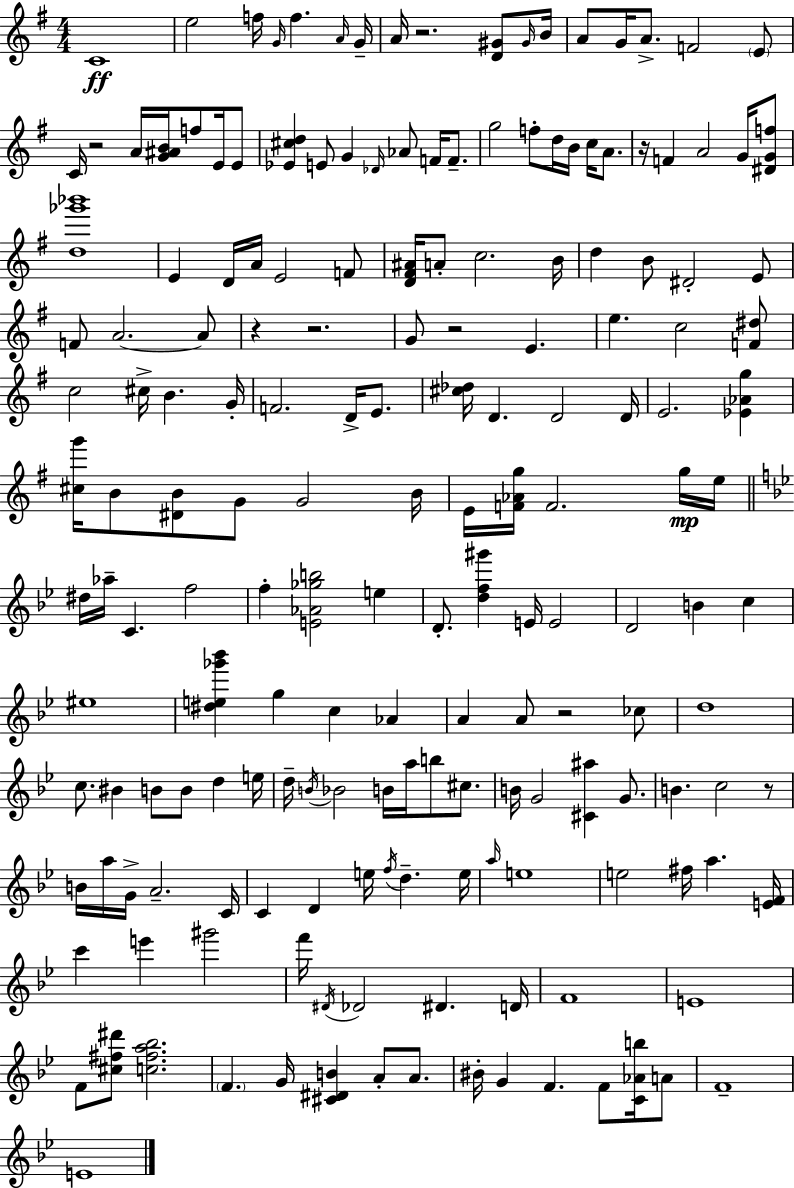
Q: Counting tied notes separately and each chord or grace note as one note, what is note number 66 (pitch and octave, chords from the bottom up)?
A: F4